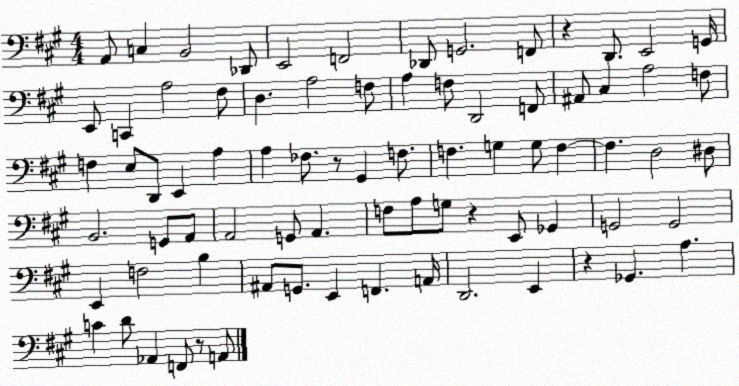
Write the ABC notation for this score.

X:1
T:
M:4/4
L:1/8
K:A clef=bass
A,, =C,2 B,,4 _D,, | E,,4 =F,,4 | _D,, =G,,6 =F,, | z2 D,,3/2 E,,4 =G,,/2 |
E,, =C,,2 A,4 F, | D,3 A,4 =F, | A,2 =F, D,,4 =F,, | ^A,, C,2 =A,4 =F, |
=F,2 E, D,, E,,2 A,2 | A,2 _F,3/2 z G,,2 =F,3/2 | =F,3 =G,2 =G, =F,2- | =F,3 D,4 ^D, |
B,,6 =G,, A,, | A,,4 =G,, A,,3 | =F, A, =G, z2 E,, _G,,2 | =G,,4 =G,,4 |
E,,2 =F,4 B,2 | ^A,, =G,,3/2 E,,2 =F,,3 =A,,/2 | D,,6 E,,2 | z2 _G,,3 A,3 |
=C2 D _A,,2 =F,, z =A,, |]